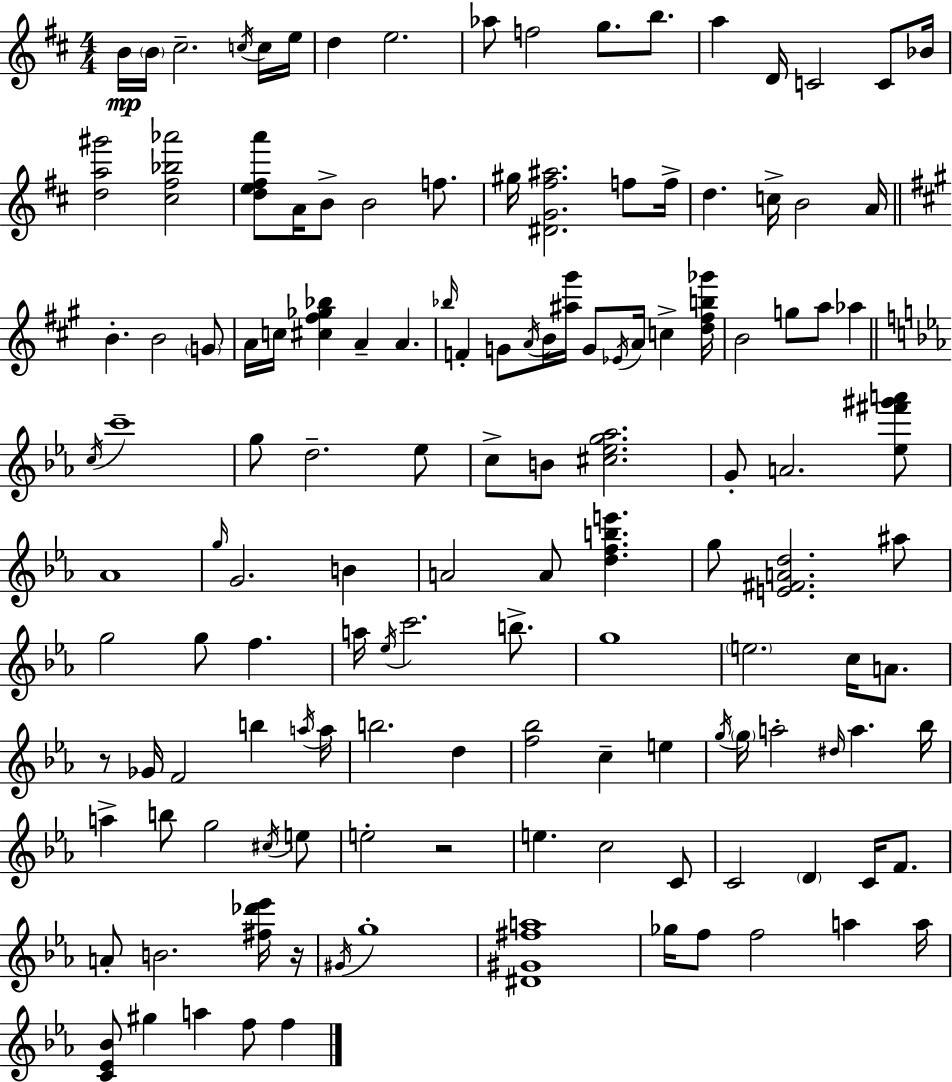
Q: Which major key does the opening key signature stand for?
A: D major